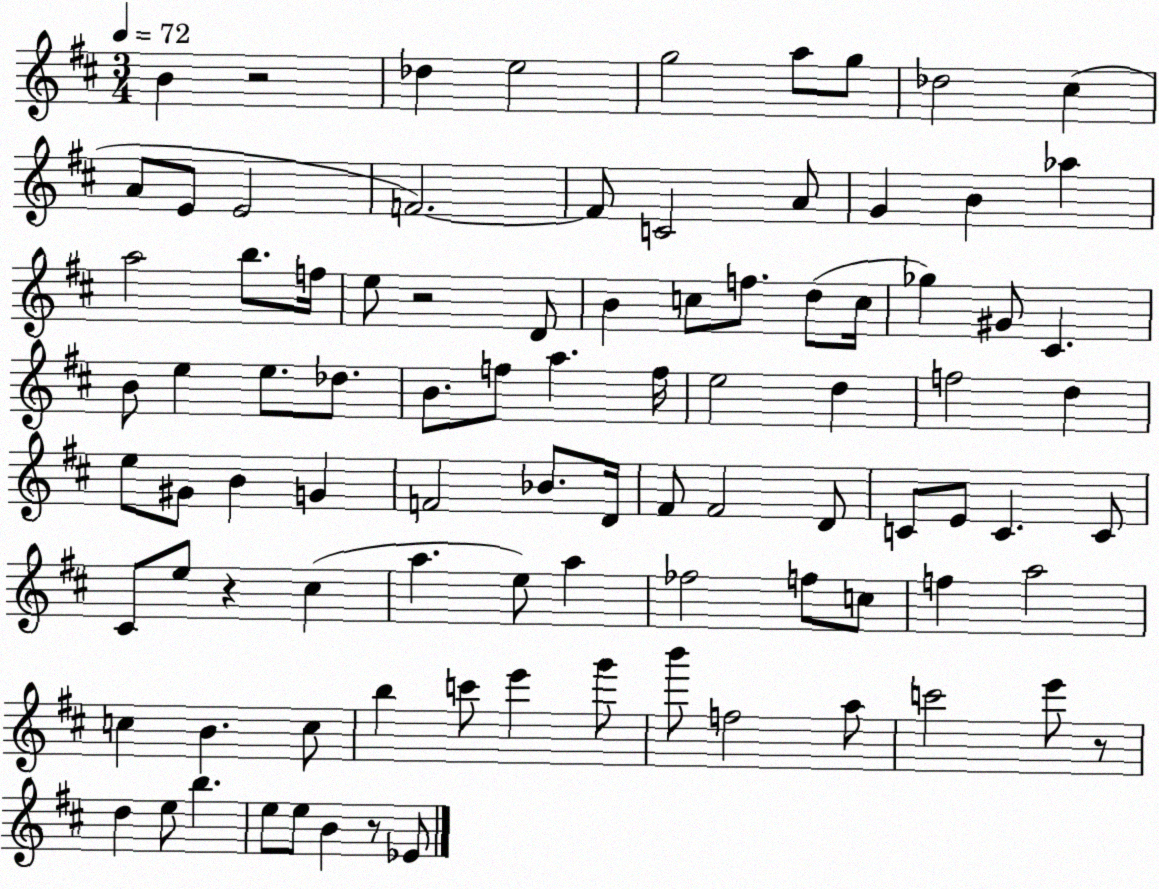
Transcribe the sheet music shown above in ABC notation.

X:1
T:
M:3/4
L:1/8
Q:1/4=72
K:D
B2 z4 | _d2 e4 | g4 a g | _d4 (c2 |
A E E4 | =F6-) | =F =C4 A | G2 B2 _a2 |
a4 b3/2 =f/2 | e z4 D | B2 =c =f3/2 (d =c/2 | _g2) ^G C3 |
B e2 e3/2 _d3/2 | B3/2 =f a3 =f/2 | e4 d2 | =f4 d2 |
e ^G B2 =G2 | =F4 _B3/2 D/2 | F F4 D | =C E =C3 =C |
C e z2 (c2 | a3 e) a2 | _f4 =f =c | =f2 a4 |
=c2 B3 =c | b2 =c' e'2 g' | b' =f4 a | =c'4 e' z |
d2 e b3 | e e B2 z _E |]